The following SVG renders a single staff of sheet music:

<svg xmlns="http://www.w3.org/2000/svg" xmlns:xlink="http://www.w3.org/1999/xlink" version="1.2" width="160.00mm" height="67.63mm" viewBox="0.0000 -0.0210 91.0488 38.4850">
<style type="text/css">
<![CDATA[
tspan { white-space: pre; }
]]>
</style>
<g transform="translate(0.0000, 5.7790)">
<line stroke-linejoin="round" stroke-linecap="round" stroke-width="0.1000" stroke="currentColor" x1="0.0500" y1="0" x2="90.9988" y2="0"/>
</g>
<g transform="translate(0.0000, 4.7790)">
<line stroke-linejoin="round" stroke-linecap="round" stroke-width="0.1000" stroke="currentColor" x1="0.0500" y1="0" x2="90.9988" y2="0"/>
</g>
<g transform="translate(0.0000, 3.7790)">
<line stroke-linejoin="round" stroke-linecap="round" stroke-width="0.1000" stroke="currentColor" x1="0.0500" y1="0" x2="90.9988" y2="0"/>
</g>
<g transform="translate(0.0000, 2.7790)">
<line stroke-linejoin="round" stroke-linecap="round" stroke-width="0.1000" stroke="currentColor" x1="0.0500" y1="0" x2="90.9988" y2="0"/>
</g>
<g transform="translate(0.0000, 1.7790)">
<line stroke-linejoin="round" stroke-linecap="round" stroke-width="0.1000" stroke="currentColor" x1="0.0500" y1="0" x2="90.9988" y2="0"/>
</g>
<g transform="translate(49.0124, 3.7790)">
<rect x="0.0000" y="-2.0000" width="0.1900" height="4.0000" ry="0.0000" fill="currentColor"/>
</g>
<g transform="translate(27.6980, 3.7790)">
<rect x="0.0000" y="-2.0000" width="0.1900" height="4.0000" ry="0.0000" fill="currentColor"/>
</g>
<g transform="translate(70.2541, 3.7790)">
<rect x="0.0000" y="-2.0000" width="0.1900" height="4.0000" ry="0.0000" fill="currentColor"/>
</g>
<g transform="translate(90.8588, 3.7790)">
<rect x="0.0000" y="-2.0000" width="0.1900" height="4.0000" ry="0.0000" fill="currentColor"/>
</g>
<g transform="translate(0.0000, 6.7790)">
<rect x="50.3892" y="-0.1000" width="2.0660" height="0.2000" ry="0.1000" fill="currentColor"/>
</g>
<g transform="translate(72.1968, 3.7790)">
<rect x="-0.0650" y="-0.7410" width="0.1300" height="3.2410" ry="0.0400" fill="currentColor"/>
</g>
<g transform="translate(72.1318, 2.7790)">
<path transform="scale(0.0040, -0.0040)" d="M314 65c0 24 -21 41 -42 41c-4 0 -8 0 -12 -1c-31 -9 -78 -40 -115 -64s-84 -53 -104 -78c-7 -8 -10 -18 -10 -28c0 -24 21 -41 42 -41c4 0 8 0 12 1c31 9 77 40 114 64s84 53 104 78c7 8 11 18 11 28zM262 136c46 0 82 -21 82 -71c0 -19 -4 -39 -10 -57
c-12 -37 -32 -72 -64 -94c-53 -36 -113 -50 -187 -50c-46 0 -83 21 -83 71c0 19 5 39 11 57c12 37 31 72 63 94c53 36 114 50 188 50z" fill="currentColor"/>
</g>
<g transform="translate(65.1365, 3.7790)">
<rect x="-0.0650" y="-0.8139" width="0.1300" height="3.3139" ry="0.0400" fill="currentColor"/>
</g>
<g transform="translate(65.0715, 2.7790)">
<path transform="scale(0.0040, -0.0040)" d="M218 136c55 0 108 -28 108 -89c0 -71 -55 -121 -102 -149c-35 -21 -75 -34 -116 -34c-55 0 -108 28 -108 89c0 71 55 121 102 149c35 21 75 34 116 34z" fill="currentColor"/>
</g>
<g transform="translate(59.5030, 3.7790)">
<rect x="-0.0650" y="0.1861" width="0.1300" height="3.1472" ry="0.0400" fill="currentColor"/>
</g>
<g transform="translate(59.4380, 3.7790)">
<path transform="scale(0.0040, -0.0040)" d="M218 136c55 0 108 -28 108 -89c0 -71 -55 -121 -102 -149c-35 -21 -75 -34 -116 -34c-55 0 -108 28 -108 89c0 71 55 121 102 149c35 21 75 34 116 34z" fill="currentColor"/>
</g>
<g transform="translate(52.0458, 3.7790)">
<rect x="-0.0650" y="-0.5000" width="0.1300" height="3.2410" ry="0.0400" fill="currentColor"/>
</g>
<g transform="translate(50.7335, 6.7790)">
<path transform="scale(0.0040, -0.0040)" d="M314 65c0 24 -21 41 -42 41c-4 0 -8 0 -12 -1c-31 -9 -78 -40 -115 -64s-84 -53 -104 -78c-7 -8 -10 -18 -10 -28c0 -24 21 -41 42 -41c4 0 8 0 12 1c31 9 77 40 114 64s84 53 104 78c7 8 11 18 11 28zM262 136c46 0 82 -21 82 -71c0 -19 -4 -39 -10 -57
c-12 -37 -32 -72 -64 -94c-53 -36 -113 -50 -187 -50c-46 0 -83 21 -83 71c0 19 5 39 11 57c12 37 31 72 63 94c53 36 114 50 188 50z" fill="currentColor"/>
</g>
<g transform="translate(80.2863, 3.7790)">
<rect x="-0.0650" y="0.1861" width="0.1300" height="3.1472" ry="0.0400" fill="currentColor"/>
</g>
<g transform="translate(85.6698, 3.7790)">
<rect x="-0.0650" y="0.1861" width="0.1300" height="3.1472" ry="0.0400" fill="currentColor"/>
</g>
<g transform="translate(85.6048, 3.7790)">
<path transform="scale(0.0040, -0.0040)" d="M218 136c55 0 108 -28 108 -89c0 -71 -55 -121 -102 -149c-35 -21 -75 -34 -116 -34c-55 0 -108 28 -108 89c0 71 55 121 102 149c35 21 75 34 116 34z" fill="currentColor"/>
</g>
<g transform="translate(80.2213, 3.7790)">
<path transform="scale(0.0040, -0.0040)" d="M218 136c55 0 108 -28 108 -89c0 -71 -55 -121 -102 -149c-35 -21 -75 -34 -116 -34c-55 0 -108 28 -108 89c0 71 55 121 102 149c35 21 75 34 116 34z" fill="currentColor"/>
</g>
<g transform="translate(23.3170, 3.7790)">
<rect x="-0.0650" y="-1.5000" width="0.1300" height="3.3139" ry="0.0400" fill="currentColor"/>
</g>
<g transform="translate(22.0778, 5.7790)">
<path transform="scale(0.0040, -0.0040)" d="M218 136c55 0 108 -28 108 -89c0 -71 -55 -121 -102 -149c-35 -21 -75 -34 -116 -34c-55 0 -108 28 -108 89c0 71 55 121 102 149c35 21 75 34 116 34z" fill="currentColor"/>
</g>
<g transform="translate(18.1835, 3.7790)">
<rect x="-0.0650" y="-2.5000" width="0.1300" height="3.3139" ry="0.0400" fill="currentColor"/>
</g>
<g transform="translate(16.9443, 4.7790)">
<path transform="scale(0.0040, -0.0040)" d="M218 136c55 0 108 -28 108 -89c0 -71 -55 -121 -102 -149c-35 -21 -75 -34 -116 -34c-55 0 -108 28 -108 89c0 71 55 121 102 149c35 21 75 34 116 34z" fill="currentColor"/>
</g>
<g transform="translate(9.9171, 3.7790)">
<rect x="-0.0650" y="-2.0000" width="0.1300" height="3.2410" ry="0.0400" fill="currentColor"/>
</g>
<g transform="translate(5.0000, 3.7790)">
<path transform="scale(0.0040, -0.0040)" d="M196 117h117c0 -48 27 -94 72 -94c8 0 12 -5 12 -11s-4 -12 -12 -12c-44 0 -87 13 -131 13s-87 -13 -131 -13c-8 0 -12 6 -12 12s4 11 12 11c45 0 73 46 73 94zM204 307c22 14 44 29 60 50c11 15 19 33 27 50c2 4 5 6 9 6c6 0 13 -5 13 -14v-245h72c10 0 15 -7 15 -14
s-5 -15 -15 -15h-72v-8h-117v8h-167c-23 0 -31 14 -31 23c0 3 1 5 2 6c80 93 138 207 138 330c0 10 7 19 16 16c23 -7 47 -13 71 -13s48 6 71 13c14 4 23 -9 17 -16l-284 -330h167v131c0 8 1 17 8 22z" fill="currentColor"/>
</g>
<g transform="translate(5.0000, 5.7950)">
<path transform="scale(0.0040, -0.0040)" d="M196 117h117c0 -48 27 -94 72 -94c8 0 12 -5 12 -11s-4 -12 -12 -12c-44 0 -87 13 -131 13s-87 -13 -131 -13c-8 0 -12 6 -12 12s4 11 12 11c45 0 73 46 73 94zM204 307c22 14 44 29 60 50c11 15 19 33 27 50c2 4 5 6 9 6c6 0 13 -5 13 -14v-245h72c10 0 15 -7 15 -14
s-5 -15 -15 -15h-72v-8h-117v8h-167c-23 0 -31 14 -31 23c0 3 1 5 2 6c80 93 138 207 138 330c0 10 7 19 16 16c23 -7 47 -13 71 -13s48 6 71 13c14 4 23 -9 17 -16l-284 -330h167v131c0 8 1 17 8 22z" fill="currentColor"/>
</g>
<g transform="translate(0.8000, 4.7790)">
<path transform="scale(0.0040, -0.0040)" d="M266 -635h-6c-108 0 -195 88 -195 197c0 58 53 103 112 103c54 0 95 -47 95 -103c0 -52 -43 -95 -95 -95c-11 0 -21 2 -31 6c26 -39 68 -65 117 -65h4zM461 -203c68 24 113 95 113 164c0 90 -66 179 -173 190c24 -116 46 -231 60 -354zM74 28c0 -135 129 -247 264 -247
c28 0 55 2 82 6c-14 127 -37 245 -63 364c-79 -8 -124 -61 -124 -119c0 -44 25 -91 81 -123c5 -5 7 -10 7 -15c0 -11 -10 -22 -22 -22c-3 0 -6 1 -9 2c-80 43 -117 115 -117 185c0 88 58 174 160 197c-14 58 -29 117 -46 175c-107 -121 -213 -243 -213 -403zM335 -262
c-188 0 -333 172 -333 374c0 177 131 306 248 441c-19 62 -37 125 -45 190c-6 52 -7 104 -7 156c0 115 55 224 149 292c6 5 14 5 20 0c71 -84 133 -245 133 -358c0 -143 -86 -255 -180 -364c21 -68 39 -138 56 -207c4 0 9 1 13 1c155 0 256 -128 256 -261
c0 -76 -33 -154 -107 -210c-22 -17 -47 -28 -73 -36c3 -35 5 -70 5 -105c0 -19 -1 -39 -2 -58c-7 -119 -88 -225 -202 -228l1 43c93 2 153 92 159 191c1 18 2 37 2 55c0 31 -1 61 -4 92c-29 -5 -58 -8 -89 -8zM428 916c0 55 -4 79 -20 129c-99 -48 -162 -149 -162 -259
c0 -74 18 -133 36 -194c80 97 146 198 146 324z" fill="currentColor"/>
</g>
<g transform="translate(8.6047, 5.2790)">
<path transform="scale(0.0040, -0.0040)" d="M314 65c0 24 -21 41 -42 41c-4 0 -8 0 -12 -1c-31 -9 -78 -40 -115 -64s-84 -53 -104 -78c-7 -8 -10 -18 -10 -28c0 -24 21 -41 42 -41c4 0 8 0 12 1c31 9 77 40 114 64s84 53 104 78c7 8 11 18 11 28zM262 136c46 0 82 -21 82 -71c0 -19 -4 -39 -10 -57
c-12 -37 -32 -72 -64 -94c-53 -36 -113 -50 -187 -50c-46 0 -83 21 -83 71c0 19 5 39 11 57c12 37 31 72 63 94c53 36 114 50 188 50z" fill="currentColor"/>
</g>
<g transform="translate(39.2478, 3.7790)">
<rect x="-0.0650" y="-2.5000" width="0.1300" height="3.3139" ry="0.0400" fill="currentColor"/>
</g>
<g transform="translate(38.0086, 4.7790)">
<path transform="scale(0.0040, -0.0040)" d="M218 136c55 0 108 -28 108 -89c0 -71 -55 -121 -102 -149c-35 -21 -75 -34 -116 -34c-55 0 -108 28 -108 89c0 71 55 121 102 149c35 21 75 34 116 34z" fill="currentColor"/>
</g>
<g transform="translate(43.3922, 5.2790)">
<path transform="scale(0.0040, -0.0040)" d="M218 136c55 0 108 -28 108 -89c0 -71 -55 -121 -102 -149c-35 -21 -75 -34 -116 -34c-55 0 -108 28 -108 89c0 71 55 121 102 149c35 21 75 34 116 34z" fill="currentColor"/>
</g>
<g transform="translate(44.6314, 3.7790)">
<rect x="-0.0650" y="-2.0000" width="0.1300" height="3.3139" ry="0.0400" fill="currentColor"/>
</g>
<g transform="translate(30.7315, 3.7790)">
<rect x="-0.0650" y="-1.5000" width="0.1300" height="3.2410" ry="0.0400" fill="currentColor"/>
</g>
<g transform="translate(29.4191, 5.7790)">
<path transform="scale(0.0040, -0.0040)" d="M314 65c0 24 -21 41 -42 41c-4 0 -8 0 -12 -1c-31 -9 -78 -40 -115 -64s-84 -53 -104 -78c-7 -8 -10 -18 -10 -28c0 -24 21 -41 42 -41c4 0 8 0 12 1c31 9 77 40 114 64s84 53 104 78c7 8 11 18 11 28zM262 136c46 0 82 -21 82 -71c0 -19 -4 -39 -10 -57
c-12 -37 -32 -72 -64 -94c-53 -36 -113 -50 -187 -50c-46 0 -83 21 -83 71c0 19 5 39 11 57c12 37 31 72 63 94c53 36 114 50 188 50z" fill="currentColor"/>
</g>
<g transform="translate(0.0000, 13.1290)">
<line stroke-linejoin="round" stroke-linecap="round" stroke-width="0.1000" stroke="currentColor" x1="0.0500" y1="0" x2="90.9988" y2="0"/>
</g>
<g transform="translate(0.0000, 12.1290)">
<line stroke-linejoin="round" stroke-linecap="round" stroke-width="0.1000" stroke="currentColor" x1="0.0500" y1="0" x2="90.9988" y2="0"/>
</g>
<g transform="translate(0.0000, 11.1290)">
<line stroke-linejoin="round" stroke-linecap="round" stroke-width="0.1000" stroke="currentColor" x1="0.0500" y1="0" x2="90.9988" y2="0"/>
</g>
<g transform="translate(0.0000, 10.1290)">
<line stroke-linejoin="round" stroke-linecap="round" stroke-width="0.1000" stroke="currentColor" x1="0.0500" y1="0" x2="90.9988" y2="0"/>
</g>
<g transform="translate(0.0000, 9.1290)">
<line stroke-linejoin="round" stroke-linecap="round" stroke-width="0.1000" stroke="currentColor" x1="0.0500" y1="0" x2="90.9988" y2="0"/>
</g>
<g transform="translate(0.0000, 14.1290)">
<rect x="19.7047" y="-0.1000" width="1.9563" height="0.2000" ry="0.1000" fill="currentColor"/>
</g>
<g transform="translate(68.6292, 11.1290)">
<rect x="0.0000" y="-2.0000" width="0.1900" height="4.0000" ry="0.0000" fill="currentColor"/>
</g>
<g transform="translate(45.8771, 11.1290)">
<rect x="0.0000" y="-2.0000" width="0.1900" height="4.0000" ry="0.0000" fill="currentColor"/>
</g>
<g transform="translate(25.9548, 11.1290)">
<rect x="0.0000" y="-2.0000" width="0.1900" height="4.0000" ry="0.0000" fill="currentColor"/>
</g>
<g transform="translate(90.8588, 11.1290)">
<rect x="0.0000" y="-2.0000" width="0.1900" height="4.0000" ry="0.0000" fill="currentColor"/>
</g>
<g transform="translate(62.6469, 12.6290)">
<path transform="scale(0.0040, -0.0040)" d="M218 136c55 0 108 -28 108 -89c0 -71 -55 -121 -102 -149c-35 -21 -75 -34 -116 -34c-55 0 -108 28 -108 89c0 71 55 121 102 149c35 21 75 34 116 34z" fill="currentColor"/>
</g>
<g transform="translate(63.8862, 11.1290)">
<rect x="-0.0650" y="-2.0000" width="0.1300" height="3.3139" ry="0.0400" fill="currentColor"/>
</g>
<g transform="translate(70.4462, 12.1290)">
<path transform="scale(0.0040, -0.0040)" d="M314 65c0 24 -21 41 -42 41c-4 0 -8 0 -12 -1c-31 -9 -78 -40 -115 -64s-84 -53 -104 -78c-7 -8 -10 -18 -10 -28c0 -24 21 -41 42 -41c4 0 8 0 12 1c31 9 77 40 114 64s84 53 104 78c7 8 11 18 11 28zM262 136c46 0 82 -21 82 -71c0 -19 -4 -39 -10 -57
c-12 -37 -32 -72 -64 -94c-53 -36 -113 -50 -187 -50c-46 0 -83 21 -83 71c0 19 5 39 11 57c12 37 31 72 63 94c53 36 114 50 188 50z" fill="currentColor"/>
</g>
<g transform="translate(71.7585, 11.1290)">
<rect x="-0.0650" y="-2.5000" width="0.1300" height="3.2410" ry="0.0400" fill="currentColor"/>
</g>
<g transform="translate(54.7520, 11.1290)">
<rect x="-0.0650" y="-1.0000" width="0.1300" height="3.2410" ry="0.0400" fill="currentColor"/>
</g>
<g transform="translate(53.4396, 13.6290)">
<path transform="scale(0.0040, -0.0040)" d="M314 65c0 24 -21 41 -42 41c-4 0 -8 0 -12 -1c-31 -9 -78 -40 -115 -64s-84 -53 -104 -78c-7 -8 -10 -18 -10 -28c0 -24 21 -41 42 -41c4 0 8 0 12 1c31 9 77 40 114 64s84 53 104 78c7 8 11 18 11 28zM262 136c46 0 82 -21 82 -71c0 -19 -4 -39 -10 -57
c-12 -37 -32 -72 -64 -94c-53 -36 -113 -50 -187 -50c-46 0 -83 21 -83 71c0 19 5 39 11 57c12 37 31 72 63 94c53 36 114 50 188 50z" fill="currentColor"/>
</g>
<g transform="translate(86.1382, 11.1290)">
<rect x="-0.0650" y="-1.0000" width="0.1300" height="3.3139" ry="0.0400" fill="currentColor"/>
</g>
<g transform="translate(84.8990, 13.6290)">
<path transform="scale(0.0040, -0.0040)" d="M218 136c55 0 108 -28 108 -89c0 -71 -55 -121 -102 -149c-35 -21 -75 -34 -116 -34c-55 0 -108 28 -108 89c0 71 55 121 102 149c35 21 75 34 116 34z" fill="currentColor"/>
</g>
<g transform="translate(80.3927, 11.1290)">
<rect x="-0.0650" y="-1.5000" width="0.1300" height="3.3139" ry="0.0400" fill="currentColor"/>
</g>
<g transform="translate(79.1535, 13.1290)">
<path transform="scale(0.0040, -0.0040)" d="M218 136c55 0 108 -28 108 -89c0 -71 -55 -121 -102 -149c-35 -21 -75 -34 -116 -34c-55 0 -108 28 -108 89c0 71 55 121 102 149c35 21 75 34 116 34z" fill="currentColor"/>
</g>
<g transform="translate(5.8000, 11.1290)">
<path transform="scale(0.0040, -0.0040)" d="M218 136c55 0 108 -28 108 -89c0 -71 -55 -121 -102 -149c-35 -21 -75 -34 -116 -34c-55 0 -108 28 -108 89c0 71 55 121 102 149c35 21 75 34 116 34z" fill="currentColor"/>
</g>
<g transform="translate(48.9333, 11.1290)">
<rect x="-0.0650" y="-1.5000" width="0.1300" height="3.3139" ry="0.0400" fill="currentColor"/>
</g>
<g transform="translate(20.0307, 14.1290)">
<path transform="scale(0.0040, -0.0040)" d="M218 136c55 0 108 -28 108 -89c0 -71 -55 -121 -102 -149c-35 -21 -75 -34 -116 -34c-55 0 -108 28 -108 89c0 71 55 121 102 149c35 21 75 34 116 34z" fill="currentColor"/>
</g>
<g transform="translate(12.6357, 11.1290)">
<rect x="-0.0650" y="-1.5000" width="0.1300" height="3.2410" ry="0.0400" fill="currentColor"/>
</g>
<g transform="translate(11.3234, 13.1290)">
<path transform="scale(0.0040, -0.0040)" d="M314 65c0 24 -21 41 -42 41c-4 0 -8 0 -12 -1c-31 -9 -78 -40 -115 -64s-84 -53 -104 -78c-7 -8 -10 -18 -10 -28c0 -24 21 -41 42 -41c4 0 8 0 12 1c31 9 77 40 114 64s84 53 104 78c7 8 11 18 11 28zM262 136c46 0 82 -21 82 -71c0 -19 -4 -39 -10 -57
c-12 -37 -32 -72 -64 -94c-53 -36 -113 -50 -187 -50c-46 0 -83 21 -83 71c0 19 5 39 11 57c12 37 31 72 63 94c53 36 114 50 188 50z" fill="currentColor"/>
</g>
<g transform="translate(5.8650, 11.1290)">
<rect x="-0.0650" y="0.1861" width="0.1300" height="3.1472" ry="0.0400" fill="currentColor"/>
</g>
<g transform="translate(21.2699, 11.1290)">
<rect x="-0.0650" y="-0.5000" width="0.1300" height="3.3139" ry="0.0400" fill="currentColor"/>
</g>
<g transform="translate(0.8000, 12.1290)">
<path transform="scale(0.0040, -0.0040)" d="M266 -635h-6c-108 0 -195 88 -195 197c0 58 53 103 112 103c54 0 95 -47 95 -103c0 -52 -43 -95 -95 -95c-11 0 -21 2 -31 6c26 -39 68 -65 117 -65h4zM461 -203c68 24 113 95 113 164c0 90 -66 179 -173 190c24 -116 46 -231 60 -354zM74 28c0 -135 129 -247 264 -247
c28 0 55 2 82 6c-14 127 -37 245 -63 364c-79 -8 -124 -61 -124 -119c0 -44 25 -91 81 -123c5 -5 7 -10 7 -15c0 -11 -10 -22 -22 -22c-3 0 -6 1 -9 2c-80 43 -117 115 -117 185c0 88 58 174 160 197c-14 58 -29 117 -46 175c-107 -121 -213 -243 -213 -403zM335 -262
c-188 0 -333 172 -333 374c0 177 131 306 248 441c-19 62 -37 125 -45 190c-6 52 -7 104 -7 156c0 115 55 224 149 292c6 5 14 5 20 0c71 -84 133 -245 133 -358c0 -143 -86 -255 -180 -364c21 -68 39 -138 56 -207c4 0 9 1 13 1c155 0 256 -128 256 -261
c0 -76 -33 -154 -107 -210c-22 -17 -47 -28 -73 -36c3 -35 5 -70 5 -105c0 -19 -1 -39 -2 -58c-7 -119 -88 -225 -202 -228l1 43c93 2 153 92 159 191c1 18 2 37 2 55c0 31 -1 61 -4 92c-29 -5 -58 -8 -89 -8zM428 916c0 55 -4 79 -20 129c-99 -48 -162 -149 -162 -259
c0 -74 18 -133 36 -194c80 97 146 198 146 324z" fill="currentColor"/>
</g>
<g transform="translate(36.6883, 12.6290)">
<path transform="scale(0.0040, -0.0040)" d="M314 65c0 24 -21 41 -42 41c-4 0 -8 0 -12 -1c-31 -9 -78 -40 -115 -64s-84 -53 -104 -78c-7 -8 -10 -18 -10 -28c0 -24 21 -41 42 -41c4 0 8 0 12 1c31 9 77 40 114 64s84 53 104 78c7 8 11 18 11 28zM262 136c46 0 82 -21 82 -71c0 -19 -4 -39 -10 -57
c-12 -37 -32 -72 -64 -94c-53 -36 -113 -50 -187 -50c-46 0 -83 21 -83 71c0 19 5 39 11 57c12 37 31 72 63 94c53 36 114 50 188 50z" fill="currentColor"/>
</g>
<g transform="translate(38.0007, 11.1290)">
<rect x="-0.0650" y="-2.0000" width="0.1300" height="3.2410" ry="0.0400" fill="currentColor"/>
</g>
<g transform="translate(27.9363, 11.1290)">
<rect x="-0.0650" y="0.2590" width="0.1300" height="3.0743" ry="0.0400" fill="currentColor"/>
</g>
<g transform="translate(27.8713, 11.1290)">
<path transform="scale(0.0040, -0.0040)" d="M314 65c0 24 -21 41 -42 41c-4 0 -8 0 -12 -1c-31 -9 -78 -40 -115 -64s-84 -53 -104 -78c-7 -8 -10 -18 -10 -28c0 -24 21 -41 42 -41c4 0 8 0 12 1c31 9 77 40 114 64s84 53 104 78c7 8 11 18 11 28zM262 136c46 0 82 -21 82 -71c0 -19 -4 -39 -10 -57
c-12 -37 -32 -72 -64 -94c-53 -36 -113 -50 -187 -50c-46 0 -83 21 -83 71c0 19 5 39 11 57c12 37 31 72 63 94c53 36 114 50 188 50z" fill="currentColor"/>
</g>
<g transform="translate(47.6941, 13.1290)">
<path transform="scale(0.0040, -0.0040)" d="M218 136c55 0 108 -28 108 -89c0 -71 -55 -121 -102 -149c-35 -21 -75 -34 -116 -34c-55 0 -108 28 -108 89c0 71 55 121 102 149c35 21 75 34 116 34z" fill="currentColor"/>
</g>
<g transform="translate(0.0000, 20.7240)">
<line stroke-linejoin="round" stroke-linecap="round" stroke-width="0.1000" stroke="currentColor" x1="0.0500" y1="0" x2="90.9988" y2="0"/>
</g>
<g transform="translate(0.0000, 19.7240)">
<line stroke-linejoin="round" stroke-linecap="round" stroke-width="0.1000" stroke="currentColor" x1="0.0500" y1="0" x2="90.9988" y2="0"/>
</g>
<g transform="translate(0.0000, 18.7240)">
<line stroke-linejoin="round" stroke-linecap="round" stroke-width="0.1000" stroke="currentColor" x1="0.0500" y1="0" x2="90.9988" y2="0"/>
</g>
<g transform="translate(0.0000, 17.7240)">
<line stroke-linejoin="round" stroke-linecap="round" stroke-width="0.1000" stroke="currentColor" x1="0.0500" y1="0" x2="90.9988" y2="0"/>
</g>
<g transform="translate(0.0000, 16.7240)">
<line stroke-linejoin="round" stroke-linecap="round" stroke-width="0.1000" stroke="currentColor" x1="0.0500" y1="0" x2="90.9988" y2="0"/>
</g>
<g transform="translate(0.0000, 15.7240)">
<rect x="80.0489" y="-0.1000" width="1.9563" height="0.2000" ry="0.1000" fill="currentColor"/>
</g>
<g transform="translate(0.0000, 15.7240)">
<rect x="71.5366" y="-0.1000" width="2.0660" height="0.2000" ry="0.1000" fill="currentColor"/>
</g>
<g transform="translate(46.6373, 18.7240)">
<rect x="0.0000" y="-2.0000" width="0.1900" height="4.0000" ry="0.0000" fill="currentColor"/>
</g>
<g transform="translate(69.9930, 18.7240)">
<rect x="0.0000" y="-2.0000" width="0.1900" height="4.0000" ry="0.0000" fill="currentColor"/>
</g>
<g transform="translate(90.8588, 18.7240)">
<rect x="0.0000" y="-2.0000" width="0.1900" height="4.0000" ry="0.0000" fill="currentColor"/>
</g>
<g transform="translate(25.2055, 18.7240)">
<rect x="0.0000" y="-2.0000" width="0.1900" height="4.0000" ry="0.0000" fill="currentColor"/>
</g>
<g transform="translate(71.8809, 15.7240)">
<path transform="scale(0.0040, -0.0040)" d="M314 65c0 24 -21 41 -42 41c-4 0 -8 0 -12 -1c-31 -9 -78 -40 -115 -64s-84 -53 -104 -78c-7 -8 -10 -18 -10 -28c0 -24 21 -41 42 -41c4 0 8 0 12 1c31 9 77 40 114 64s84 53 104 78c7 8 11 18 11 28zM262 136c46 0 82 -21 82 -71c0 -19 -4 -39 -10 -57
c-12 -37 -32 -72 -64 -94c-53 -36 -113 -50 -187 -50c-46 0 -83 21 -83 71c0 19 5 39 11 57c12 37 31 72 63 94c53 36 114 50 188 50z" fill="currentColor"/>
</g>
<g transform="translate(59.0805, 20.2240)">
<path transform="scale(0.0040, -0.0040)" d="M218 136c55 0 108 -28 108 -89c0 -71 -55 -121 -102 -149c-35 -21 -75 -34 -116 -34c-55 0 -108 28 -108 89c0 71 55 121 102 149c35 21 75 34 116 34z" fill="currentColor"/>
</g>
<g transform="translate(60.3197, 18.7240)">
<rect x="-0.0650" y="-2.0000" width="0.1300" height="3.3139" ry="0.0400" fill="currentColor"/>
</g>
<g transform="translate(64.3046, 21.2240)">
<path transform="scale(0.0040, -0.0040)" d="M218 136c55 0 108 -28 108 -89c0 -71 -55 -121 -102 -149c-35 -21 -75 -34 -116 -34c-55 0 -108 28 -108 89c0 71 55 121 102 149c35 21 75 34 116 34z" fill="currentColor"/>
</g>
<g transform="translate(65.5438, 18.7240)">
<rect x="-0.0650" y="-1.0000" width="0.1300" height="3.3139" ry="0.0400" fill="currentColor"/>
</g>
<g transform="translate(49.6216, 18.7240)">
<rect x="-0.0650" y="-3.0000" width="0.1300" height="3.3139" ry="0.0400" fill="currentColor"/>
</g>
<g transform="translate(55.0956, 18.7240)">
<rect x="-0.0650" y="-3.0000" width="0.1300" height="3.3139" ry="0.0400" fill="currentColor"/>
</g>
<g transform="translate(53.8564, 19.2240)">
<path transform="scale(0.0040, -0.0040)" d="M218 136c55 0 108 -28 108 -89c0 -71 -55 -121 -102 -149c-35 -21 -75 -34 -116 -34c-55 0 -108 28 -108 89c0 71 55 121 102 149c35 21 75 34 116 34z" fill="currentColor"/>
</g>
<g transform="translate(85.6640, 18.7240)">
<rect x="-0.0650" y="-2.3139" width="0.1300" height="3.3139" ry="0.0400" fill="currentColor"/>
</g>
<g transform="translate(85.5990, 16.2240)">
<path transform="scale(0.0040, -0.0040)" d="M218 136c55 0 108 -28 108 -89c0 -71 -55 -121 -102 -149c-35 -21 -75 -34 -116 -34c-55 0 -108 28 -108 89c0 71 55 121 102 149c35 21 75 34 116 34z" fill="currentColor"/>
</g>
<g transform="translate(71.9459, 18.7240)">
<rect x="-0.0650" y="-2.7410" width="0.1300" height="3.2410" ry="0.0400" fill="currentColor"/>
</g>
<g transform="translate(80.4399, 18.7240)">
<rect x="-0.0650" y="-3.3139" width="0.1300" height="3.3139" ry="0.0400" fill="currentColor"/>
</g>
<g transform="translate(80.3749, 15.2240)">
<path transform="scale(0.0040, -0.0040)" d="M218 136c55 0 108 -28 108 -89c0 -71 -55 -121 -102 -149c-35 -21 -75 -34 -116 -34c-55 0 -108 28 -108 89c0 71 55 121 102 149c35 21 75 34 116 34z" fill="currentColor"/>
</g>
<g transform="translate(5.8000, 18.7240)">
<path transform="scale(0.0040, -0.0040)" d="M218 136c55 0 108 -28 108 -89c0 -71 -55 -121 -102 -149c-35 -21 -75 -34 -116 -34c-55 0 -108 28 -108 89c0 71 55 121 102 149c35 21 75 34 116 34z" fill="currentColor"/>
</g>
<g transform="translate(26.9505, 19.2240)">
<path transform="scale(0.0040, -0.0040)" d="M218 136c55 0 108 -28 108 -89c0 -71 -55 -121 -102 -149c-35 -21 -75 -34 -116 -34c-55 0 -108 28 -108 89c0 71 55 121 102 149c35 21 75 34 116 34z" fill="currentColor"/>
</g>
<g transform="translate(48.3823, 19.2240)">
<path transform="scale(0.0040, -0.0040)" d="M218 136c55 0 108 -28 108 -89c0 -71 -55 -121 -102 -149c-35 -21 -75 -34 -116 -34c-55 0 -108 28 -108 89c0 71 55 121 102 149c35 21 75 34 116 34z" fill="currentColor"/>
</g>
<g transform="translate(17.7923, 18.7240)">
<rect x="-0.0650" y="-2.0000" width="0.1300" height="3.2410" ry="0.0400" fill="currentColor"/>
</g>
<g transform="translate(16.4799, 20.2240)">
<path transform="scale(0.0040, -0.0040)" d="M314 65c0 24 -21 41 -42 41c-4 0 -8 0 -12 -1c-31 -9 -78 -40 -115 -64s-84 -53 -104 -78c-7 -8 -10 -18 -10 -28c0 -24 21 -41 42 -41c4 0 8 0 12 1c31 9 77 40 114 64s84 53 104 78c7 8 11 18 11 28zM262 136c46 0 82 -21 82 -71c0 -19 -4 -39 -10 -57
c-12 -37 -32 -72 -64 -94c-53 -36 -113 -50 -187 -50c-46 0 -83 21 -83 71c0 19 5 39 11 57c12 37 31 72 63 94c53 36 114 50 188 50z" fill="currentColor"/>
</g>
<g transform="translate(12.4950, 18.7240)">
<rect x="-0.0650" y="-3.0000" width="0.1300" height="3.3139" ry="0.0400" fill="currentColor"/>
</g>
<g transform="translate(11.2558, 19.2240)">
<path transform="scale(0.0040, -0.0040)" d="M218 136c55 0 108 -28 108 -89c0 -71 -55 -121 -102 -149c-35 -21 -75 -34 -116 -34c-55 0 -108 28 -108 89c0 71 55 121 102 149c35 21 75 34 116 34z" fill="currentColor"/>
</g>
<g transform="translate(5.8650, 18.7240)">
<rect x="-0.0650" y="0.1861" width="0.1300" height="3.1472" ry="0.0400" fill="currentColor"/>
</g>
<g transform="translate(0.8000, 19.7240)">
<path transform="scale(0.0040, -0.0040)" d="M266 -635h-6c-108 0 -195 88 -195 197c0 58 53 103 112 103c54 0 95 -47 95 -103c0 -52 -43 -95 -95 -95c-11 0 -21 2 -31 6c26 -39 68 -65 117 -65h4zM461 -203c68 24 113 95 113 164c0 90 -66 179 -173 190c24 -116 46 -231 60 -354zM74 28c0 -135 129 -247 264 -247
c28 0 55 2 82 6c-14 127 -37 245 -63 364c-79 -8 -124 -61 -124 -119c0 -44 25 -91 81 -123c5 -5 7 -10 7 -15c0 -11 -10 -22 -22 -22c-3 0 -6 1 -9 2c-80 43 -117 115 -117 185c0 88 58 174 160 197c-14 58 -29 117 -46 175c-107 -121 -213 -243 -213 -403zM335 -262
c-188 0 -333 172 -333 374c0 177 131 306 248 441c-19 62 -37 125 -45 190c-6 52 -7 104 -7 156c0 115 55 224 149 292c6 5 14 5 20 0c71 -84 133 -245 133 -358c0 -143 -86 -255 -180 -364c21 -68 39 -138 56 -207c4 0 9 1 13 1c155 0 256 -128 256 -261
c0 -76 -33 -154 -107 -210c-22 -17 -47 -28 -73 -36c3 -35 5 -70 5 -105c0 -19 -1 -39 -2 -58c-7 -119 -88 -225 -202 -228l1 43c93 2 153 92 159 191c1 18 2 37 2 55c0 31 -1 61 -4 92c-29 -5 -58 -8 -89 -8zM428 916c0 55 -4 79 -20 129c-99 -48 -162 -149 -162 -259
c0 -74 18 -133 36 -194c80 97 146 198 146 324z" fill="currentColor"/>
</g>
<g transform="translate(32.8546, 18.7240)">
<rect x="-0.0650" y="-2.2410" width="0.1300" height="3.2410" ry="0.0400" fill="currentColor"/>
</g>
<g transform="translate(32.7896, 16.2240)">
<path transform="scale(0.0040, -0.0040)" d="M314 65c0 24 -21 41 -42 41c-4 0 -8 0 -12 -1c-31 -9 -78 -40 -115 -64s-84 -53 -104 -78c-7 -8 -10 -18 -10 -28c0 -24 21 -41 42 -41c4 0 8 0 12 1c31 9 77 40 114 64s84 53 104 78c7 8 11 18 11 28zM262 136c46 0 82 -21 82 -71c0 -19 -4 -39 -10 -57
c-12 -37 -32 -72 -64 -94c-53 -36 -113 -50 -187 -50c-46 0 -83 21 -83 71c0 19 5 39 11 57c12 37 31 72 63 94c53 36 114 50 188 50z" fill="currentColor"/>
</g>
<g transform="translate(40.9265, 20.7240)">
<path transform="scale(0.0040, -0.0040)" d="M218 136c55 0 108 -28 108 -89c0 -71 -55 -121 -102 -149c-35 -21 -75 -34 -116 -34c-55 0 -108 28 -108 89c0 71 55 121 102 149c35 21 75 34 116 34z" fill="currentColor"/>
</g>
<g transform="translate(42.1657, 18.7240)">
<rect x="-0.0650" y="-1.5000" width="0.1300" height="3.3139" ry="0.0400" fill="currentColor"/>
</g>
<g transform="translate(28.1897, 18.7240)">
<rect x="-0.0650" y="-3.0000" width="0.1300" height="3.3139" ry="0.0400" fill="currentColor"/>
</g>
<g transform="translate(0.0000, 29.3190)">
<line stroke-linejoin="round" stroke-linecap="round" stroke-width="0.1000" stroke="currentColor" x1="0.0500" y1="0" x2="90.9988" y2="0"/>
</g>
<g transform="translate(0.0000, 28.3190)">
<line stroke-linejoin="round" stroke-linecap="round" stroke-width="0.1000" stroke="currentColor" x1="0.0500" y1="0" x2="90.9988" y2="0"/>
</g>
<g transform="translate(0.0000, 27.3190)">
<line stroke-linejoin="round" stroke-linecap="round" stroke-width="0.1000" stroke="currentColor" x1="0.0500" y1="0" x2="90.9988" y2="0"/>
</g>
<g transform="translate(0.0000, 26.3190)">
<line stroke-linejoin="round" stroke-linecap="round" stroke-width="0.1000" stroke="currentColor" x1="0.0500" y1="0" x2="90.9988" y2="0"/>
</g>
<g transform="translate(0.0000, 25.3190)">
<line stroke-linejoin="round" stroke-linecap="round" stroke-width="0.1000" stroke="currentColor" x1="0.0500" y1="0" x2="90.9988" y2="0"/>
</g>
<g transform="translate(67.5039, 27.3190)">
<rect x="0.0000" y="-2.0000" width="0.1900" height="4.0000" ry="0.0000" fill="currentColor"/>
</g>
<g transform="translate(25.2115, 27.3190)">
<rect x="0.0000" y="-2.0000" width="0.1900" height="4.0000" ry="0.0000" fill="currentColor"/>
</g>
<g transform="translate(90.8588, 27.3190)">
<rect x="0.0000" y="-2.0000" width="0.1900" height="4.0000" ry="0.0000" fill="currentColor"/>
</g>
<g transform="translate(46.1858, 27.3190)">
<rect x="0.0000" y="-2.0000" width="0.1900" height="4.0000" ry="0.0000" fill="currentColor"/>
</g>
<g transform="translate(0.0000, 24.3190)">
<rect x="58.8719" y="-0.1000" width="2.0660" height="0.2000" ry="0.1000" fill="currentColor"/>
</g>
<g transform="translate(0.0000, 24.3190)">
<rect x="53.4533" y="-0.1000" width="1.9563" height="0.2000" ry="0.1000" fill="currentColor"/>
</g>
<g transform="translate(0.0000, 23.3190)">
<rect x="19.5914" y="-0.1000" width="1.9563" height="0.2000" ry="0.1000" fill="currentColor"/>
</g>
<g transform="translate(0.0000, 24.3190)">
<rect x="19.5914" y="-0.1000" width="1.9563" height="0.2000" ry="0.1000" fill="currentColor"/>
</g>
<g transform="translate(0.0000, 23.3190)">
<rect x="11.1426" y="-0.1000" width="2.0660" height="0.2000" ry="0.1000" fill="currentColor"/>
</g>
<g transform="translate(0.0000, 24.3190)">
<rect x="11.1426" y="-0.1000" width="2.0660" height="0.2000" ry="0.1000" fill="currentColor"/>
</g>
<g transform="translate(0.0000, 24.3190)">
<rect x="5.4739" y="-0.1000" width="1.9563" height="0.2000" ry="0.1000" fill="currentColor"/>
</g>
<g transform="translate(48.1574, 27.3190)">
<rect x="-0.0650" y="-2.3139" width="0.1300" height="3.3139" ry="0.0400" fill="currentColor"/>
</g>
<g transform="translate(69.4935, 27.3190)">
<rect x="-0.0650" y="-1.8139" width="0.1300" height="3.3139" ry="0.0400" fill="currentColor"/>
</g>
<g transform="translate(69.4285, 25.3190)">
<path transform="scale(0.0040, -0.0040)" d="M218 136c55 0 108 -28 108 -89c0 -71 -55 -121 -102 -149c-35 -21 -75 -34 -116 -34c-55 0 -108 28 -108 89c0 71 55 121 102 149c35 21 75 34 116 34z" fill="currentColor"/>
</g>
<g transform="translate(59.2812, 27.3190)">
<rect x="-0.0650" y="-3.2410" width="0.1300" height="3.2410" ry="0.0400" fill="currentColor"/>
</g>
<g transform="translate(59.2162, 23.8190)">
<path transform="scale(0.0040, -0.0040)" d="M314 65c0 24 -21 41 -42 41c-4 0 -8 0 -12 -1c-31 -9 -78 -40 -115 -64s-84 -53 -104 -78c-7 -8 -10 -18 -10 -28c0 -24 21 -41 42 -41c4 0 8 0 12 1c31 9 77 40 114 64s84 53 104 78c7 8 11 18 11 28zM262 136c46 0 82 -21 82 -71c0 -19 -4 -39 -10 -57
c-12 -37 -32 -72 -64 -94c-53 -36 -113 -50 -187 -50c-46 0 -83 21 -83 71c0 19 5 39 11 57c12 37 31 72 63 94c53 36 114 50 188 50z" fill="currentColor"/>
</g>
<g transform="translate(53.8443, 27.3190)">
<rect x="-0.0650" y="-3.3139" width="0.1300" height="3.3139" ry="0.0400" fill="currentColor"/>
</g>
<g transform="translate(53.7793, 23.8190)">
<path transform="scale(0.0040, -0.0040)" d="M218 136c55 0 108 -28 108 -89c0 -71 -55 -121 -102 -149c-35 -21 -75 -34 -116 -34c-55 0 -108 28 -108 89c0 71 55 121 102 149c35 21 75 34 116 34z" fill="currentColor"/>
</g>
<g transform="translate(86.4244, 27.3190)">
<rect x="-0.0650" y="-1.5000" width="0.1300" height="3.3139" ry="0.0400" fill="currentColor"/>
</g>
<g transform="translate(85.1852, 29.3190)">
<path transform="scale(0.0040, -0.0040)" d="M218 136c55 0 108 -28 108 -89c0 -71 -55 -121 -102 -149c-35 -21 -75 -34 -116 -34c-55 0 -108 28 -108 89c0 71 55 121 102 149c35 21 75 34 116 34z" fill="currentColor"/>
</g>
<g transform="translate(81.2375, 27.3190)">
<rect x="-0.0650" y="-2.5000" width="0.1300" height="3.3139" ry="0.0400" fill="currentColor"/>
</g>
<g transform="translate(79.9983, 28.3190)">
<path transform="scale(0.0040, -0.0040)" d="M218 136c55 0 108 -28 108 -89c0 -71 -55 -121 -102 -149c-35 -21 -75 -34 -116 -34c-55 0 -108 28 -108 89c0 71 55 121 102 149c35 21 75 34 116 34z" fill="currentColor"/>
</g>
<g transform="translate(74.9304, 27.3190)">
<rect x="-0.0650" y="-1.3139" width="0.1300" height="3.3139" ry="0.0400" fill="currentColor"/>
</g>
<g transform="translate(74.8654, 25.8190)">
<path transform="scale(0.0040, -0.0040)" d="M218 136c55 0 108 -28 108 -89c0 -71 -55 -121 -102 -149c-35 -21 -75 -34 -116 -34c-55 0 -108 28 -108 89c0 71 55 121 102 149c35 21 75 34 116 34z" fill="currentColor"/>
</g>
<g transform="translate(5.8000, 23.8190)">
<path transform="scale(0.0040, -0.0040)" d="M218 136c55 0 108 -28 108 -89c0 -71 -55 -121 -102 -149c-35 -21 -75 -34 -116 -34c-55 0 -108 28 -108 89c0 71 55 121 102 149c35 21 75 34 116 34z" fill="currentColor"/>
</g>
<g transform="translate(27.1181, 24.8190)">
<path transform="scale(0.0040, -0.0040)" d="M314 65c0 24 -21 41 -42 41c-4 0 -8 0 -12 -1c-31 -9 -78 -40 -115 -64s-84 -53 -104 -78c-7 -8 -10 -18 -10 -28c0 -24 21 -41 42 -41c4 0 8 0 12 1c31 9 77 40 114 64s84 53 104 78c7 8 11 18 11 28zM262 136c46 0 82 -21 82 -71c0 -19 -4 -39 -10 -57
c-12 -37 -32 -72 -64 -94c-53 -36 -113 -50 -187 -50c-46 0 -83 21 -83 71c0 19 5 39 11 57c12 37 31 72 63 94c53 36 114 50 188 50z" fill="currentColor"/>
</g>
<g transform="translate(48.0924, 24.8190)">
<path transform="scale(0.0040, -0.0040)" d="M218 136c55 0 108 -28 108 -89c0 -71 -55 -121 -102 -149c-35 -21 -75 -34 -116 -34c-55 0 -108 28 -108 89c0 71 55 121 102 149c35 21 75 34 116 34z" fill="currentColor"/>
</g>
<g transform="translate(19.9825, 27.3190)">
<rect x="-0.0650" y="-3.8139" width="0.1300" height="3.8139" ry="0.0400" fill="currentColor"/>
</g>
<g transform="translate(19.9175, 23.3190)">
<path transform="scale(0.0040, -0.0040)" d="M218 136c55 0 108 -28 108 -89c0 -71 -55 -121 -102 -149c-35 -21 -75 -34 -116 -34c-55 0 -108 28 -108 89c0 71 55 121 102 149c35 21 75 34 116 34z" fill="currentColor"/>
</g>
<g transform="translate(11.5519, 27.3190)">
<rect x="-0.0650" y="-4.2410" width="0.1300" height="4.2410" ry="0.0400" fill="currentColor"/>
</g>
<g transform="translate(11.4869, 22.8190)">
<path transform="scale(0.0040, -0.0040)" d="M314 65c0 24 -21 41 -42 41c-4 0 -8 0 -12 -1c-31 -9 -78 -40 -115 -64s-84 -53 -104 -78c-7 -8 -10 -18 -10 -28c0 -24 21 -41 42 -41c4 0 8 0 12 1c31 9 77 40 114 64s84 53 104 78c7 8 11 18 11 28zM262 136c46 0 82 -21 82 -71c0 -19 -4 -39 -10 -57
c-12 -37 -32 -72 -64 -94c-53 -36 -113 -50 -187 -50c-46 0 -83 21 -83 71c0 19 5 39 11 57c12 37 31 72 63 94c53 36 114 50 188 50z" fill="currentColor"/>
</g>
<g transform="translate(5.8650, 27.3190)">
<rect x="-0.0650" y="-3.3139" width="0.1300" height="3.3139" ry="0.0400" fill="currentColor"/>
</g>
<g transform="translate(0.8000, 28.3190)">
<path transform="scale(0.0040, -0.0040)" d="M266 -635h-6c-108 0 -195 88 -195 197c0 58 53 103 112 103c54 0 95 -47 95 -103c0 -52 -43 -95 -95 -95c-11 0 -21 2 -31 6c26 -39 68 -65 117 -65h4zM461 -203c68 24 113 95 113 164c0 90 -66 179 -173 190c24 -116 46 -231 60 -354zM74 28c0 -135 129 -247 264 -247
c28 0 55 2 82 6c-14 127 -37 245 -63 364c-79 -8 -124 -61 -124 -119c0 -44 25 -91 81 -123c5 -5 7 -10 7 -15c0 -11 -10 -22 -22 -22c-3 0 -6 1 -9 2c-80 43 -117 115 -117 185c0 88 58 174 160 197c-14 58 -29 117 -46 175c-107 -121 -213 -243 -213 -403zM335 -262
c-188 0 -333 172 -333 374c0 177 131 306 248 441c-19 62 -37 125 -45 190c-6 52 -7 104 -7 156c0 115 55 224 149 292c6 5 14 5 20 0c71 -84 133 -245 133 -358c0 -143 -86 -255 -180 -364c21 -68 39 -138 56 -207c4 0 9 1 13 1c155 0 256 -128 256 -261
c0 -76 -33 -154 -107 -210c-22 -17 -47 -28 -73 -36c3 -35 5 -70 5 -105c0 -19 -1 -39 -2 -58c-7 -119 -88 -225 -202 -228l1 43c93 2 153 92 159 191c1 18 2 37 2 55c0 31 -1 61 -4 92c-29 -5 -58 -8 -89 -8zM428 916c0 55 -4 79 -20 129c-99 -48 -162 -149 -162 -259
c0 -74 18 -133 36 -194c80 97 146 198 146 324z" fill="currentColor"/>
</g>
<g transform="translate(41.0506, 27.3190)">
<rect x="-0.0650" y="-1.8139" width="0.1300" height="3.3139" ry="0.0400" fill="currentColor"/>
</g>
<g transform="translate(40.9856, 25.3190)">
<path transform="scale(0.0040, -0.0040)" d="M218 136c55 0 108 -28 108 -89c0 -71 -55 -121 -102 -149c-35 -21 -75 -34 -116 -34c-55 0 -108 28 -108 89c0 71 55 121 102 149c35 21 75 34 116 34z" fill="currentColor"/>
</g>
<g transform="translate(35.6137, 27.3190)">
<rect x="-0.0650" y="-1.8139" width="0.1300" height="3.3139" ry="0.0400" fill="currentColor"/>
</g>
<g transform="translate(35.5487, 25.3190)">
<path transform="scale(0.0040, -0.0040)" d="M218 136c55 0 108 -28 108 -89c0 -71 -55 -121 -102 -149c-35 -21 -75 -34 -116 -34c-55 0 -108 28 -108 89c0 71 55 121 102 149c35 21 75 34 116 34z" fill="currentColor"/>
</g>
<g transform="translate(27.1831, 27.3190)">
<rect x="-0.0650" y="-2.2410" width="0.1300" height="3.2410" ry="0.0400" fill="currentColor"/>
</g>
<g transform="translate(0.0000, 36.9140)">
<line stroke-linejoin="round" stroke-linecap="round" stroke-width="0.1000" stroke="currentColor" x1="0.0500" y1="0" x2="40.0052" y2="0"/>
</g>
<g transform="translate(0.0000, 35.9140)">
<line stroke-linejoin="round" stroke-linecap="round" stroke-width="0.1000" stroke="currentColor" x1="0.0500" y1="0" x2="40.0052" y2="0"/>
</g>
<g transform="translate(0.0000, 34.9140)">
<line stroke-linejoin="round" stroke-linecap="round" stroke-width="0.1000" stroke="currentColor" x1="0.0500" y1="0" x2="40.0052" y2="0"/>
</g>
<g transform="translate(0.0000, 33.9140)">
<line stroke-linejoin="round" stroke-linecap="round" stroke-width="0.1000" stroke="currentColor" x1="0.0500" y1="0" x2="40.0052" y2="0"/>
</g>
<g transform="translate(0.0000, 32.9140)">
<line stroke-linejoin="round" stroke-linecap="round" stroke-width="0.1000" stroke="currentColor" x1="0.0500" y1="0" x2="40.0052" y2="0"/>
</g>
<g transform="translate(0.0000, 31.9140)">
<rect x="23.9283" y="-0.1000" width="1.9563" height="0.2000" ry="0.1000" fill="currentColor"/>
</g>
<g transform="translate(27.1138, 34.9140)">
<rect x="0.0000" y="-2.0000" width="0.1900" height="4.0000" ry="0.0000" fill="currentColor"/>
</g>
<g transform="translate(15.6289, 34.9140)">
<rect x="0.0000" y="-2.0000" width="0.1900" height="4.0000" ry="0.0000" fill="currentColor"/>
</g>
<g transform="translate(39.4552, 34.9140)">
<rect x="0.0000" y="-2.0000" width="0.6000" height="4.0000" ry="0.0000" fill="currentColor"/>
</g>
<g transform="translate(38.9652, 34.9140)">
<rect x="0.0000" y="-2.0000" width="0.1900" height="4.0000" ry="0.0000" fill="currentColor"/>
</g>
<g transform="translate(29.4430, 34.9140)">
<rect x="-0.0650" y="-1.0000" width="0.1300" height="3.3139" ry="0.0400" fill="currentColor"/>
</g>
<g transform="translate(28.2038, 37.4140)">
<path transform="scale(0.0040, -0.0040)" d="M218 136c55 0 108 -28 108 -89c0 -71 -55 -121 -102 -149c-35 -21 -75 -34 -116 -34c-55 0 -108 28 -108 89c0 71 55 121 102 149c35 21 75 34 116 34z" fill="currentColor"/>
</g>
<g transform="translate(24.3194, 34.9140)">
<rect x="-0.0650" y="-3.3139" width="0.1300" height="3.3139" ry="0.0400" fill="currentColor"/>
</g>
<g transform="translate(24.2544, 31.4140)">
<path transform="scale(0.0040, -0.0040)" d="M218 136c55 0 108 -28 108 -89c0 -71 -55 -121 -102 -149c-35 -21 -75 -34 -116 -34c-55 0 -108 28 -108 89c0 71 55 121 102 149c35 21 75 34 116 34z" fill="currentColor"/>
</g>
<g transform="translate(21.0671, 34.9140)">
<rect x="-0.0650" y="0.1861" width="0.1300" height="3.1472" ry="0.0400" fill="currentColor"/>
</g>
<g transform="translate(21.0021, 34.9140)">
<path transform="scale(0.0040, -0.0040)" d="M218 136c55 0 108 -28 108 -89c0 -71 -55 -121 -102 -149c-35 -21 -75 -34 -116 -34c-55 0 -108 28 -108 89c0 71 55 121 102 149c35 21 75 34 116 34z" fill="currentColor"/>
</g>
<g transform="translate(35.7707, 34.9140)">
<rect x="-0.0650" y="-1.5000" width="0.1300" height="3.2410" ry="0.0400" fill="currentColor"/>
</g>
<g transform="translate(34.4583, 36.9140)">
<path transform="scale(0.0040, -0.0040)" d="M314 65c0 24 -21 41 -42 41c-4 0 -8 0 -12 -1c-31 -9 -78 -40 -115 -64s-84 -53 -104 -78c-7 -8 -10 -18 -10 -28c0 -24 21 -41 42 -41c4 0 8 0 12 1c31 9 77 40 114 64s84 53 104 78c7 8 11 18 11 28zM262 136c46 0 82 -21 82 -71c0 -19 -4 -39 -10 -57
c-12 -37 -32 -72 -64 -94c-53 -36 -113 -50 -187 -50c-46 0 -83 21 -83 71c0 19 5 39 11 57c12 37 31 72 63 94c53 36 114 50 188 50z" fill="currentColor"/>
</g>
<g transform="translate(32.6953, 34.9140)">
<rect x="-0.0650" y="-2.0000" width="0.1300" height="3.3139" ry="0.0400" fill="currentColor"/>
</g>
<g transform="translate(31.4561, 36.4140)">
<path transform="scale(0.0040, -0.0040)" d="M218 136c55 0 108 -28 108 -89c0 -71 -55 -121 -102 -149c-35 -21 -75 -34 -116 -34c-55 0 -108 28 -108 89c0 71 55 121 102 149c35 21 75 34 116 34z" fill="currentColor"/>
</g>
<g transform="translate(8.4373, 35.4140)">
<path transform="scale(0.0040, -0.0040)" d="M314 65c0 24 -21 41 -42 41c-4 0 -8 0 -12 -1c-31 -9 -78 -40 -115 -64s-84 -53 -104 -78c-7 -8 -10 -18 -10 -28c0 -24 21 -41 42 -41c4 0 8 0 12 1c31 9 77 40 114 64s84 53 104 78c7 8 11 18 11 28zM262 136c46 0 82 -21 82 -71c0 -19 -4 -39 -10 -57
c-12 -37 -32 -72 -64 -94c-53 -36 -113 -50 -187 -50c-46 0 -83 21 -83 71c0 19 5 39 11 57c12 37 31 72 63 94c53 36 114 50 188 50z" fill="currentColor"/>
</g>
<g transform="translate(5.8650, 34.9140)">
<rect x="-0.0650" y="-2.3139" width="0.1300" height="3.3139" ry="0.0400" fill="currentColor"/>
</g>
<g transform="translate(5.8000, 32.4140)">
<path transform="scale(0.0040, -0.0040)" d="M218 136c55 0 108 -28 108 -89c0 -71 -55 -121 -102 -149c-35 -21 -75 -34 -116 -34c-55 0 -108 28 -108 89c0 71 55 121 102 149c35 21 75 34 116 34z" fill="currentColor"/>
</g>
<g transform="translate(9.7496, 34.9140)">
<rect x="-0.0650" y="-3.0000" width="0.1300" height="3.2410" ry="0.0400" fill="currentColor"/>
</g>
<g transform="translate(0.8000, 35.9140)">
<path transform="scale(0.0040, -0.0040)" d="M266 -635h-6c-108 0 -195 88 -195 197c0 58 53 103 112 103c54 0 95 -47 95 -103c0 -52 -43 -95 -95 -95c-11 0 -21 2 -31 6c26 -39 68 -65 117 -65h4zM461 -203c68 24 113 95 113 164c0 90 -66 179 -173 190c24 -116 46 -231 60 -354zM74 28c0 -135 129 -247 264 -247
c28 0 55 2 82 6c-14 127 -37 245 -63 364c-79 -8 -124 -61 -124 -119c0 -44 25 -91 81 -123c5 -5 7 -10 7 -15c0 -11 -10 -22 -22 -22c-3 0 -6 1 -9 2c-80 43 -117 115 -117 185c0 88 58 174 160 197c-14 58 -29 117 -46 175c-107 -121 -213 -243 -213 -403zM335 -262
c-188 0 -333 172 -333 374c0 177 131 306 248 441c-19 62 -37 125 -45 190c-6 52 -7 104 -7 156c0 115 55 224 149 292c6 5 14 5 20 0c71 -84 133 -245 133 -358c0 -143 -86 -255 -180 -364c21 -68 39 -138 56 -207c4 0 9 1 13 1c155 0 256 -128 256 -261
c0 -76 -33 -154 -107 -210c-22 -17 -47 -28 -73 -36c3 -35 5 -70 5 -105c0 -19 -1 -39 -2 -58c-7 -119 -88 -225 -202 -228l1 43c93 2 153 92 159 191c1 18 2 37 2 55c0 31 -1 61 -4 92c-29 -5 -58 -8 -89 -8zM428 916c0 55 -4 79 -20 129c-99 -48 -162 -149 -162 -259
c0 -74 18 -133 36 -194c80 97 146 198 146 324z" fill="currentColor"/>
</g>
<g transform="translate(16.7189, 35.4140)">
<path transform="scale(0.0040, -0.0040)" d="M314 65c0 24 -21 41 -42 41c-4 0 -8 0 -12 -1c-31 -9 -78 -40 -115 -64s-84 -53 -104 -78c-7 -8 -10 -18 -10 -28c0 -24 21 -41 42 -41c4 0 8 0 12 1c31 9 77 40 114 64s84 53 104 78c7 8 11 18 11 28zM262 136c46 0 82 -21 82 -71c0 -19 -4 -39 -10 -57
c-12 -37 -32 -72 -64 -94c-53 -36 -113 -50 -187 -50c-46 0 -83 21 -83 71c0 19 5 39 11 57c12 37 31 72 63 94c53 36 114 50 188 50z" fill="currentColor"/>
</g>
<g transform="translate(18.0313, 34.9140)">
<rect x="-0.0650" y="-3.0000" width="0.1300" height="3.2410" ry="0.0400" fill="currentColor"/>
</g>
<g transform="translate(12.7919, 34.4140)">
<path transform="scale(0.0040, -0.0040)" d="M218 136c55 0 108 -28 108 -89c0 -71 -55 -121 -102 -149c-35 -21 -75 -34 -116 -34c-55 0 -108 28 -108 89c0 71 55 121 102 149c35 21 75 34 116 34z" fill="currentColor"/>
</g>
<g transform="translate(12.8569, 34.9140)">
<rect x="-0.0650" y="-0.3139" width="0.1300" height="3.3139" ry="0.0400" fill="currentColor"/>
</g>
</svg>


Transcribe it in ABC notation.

X:1
T:
M:4/4
L:1/8
K:C
F4 G2 E2 | E4 G2 F2 | C4 B2 d2 | d4 B2 B2 |
B2 E4 C2 | B4 F4 | E2 D4 F2 | G4 E2 D2 |
B2 A2 F4 | A2 g4 E2 | A2 A2 F2 D2 | a4 b2 g2 |
b2 d'4 c'2 | g4 f2 f2 | g2 b2 b4 | f2 e2 G2 E2 |
g2 A4 c2 | A4 B2 b2 | D2 F2 E4 |]